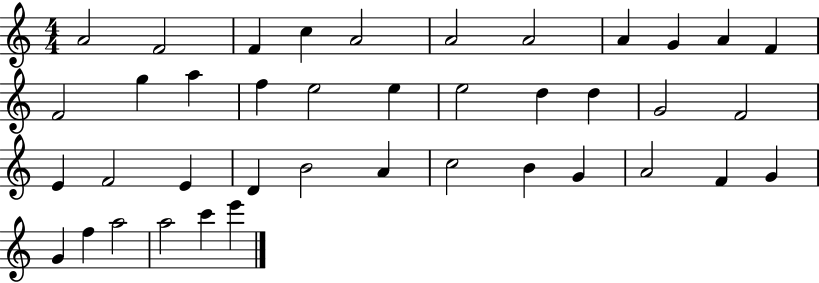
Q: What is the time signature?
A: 4/4